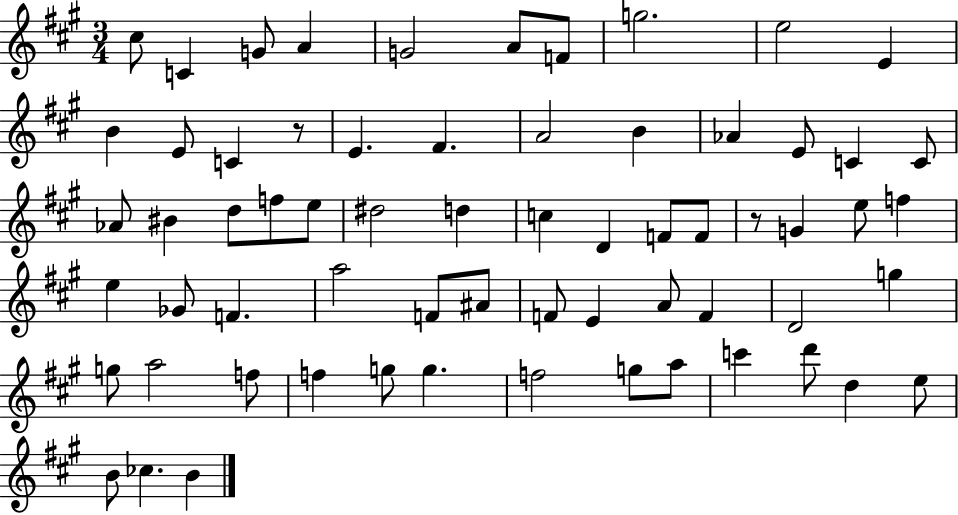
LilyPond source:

{
  \clef treble
  \numericTimeSignature
  \time 3/4
  \key a \major
  cis''8 c'4 g'8 a'4 | g'2 a'8 f'8 | g''2. | e''2 e'4 | \break b'4 e'8 c'4 r8 | e'4. fis'4. | a'2 b'4 | aes'4 e'8 c'4 c'8 | \break aes'8 bis'4 d''8 f''8 e''8 | dis''2 d''4 | c''4 d'4 f'8 f'8 | r8 g'4 e''8 f''4 | \break e''4 ges'8 f'4. | a''2 f'8 ais'8 | f'8 e'4 a'8 f'4 | d'2 g''4 | \break g''8 a''2 f''8 | f''4 g''8 g''4. | f''2 g''8 a''8 | c'''4 d'''8 d''4 e''8 | \break b'8 ces''4. b'4 | \bar "|."
}